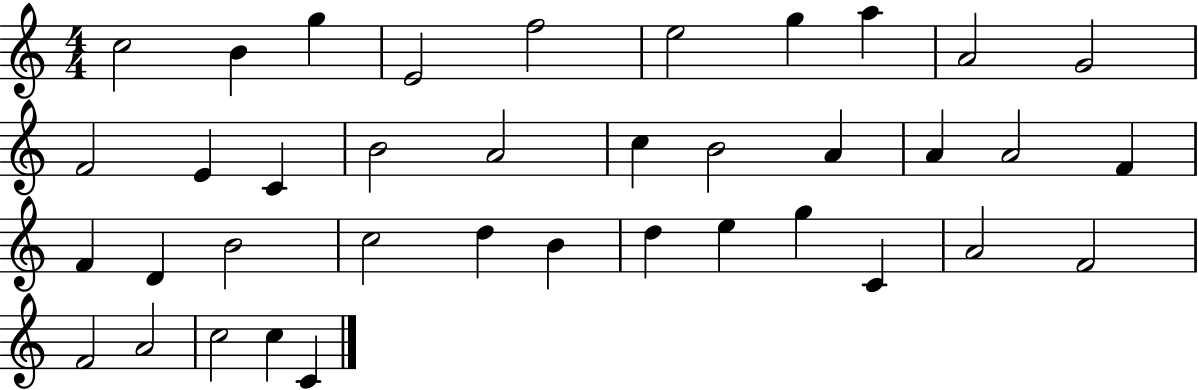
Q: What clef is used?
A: treble